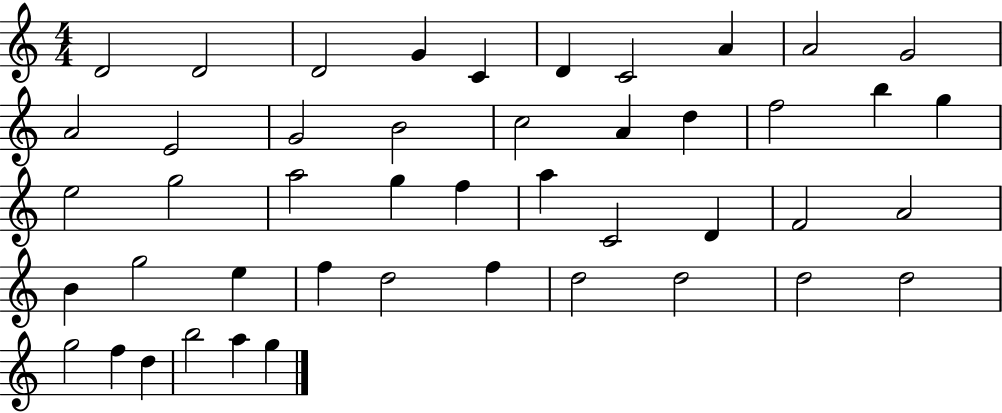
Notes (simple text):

D4/h D4/h D4/h G4/q C4/q D4/q C4/h A4/q A4/h G4/h A4/h E4/h G4/h B4/h C5/h A4/q D5/q F5/h B5/q G5/q E5/h G5/h A5/h G5/q F5/q A5/q C4/h D4/q F4/h A4/h B4/q G5/h E5/q F5/q D5/h F5/q D5/h D5/h D5/h D5/h G5/h F5/q D5/q B5/h A5/q G5/q